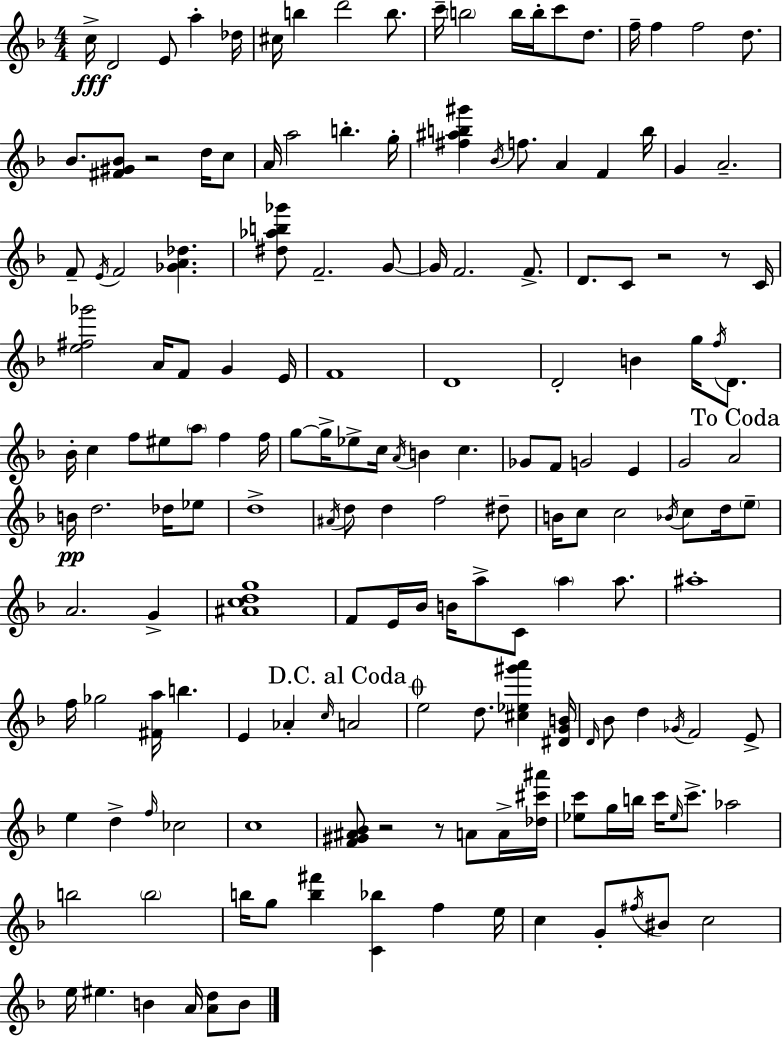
{
  \clef treble
  \numericTimeSignature
  \time 4/4
  \key d \minor
  c''16->\fff d'2 e'8 a''4-. des''16 | cis''16 b''4 d'''2 b''8. | c'''16-- \parenthesize b''2 b''16 b''16-. c'''8 d''8. | f''16-- f''4 f''2 d''8. | \break bes'8. <fis' gis' bes'>8 r2 d''16 c''8 | a'16 a''2 b''4.-. g''16-. | <fis'' ais'' b'' gis'''>4 \acciaccatura { bes'16 } f''8. a'4 f'4 b''16 | g'4 a'2.-- | \break f'8-- \acciaccatura { e'16 } f'2 <ges' a' des''>4. | <dis'' aes'' b'' ges'''>8 f'2.-- g'8~ | g'16 f'2. f'8.-> | d'8. c'8 r2 r8 c'16 | \break <e'' fis'' ges'''>2 a'16 f'8 g'4 e'16 | f'1 | d'1 | d'2-. b'4 g''16 \acciaccatura { f''16 } d'8. | \break bes'16-. c''4 f''8 eis''8 \parenthesize a''8 f''4 f''16 | g''8~ g''16-> ees''8-> c''16 \acciaccatura { a'16 } b'4 c''4. | ges'8 f'8 g'2 e'4 | g'2 a'2 | \break \once \override Score.RehearsalMark.break-visibility = #begin-of-line-invisible \once \override Score.RehearsalMark.self-alignment-X = #RIGHT \mark "To Coda" b'16\pp d''2. des''16 ees''8 | d''1-> | \acciaccatura { ais'16 } d''8 d''4 f''2 dis''8-- | b'16 c''8 c''2 \acciaccatura { bes'16 } c''8 d''16 \parenthesize e''8-- | \break a'2. g'4-> | <ais' c'' d'' g''>1 | f'8 e'16 bes'16 b'16 a''8-> c'8 \parenthesize a''4 a''8. | ais''1-. | \break f''16 ges''2 <fis' a''>16 b''4. | e'4 aes'4-. \grace { c''16 } a'2 | \once \override Score.RehearsalMark.break-visibility = #begin-of-line-invisible \once \override Score.RehearsalMark.self-alignment-X = #RIGHT \mark "D.C. al Coda" <>^\markup { \musicglyph "scripts.coda" } e''2 d''8. <cis'' ees'' gis''' a'''>4 <dis' g' b'>16 | \grace { d'16 } bes'8 d''4 \acciaccatura { ges'16 } f'2 e'8-> | \break e''4 d''4-> \grace { f''16 } ces''2 | c''1 | <f' gis' ais' bes'>8 r2 r8 a'8 a'16-> <des'' cis''' ais'''>16 | <ees'' c'''>8 g''16 b''16 c'''16 \grace { ees''16 } c'''8.-> aes''2 | \break b''2 \parenthesize b''2 | b''16 g''8 <b'' fis'''>4 <c' bes''>4 f''4 e''16 | c''4 g'8-. \acciaccatura { fis''16 } bis'8 c''2 | e''16 eis''4. b'4 a'16 <a' d''>8 b'8 | \break \bar "|."
}